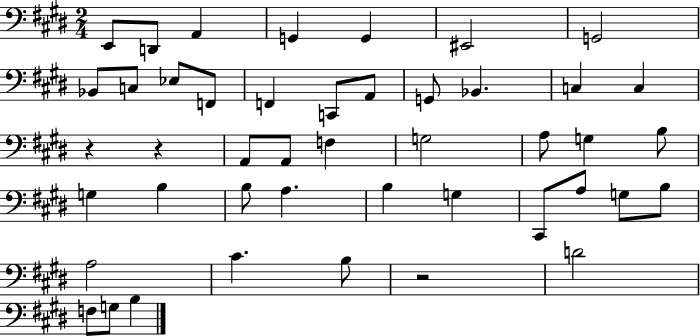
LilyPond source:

{
  \clef bass
  \numericTimeSignature
  \time 2/4
  \key e \major
  e,8 d,8 a,4 | g,4 g,4 | eis,2 | g,2 | \break bes,8 c8 ees8 f,8 | f,4 c,8 a,8 | g,8 bes,4. | c4 c4 | \break r4 r4 | a,8 a,8 f4 | g2 | a8 g4 b8 | \break g4 b4 | b8 a4. | b4 g4 | cis,8 a8 g8 b8 | \break a2 | cis'4. b8 | r2 | d'2 | \break f8 g8 b4 | \bar "|."
}